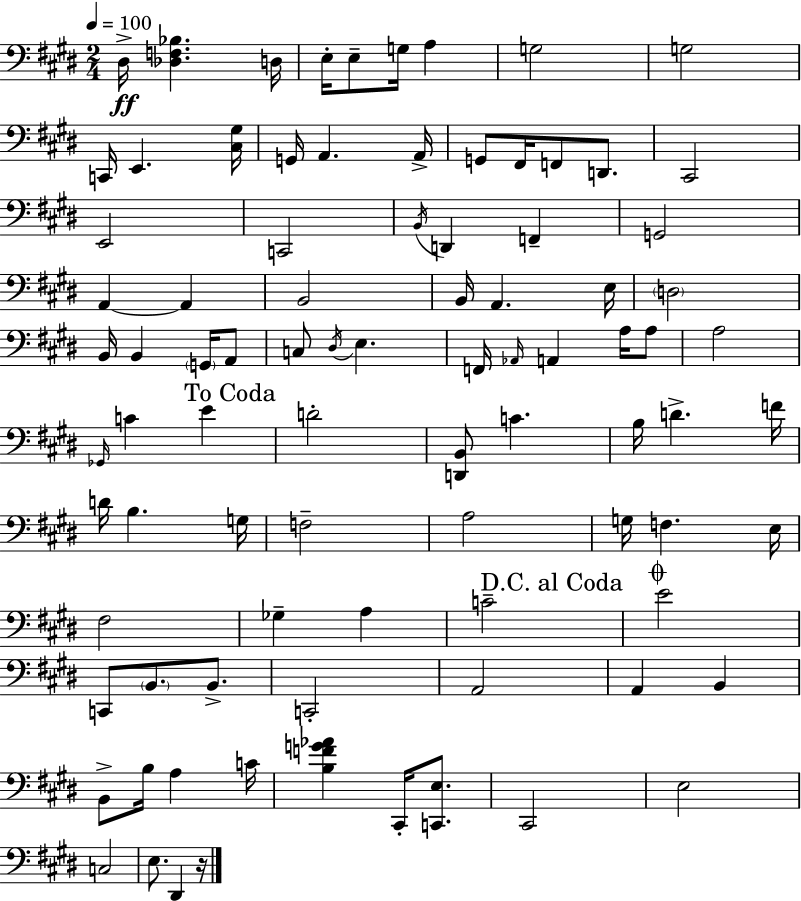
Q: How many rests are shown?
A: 1